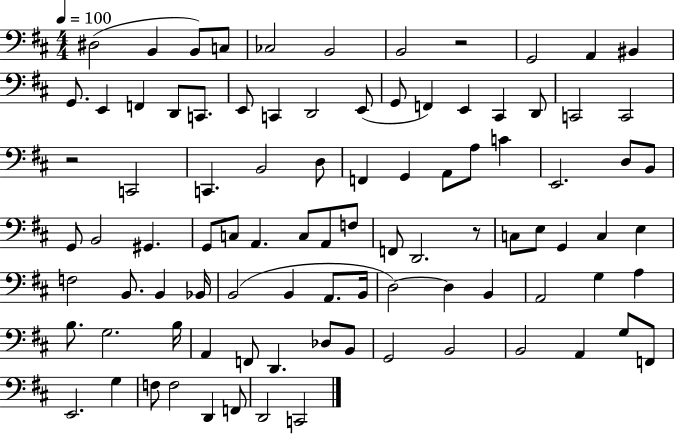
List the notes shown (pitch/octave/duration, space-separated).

D#3/h B2/q B2/e C3/e Cb3/h B2/h B2/h R/h G2/h A2/q B#2/q G2/e. E2/q F2/q D2/e C2/e. E2/e C2/q D2/h E2/e G2/e F2/q E2/q C#2/q D2/e C2/h C2/h R/h C2/h C2/q. B2/h D3/e F2/q G2/q A2/e A3/e C4/q E2/h. D3/e B2/e G2/e B2/h G#2/q. G2/e C3/e A2/q. C3/e A2/e F3/e F2/e D2/h. R/e C3/e E3/e G2/q C3/q E3/q F3/h B2/e. B2/q Bb2/s B2/h B2/q A2/e. B2/s D3/h D3/q B2/q A2/h G3/q A3/q B3/e. G3/h. B3/s A2/q F2/e D2/q. Db3/e B2/e G2/h B2/h B2/h A2/q G3/e F2/e E2/h. G3/q F3/e F3/h D2/q F2/e D2/h C2/h